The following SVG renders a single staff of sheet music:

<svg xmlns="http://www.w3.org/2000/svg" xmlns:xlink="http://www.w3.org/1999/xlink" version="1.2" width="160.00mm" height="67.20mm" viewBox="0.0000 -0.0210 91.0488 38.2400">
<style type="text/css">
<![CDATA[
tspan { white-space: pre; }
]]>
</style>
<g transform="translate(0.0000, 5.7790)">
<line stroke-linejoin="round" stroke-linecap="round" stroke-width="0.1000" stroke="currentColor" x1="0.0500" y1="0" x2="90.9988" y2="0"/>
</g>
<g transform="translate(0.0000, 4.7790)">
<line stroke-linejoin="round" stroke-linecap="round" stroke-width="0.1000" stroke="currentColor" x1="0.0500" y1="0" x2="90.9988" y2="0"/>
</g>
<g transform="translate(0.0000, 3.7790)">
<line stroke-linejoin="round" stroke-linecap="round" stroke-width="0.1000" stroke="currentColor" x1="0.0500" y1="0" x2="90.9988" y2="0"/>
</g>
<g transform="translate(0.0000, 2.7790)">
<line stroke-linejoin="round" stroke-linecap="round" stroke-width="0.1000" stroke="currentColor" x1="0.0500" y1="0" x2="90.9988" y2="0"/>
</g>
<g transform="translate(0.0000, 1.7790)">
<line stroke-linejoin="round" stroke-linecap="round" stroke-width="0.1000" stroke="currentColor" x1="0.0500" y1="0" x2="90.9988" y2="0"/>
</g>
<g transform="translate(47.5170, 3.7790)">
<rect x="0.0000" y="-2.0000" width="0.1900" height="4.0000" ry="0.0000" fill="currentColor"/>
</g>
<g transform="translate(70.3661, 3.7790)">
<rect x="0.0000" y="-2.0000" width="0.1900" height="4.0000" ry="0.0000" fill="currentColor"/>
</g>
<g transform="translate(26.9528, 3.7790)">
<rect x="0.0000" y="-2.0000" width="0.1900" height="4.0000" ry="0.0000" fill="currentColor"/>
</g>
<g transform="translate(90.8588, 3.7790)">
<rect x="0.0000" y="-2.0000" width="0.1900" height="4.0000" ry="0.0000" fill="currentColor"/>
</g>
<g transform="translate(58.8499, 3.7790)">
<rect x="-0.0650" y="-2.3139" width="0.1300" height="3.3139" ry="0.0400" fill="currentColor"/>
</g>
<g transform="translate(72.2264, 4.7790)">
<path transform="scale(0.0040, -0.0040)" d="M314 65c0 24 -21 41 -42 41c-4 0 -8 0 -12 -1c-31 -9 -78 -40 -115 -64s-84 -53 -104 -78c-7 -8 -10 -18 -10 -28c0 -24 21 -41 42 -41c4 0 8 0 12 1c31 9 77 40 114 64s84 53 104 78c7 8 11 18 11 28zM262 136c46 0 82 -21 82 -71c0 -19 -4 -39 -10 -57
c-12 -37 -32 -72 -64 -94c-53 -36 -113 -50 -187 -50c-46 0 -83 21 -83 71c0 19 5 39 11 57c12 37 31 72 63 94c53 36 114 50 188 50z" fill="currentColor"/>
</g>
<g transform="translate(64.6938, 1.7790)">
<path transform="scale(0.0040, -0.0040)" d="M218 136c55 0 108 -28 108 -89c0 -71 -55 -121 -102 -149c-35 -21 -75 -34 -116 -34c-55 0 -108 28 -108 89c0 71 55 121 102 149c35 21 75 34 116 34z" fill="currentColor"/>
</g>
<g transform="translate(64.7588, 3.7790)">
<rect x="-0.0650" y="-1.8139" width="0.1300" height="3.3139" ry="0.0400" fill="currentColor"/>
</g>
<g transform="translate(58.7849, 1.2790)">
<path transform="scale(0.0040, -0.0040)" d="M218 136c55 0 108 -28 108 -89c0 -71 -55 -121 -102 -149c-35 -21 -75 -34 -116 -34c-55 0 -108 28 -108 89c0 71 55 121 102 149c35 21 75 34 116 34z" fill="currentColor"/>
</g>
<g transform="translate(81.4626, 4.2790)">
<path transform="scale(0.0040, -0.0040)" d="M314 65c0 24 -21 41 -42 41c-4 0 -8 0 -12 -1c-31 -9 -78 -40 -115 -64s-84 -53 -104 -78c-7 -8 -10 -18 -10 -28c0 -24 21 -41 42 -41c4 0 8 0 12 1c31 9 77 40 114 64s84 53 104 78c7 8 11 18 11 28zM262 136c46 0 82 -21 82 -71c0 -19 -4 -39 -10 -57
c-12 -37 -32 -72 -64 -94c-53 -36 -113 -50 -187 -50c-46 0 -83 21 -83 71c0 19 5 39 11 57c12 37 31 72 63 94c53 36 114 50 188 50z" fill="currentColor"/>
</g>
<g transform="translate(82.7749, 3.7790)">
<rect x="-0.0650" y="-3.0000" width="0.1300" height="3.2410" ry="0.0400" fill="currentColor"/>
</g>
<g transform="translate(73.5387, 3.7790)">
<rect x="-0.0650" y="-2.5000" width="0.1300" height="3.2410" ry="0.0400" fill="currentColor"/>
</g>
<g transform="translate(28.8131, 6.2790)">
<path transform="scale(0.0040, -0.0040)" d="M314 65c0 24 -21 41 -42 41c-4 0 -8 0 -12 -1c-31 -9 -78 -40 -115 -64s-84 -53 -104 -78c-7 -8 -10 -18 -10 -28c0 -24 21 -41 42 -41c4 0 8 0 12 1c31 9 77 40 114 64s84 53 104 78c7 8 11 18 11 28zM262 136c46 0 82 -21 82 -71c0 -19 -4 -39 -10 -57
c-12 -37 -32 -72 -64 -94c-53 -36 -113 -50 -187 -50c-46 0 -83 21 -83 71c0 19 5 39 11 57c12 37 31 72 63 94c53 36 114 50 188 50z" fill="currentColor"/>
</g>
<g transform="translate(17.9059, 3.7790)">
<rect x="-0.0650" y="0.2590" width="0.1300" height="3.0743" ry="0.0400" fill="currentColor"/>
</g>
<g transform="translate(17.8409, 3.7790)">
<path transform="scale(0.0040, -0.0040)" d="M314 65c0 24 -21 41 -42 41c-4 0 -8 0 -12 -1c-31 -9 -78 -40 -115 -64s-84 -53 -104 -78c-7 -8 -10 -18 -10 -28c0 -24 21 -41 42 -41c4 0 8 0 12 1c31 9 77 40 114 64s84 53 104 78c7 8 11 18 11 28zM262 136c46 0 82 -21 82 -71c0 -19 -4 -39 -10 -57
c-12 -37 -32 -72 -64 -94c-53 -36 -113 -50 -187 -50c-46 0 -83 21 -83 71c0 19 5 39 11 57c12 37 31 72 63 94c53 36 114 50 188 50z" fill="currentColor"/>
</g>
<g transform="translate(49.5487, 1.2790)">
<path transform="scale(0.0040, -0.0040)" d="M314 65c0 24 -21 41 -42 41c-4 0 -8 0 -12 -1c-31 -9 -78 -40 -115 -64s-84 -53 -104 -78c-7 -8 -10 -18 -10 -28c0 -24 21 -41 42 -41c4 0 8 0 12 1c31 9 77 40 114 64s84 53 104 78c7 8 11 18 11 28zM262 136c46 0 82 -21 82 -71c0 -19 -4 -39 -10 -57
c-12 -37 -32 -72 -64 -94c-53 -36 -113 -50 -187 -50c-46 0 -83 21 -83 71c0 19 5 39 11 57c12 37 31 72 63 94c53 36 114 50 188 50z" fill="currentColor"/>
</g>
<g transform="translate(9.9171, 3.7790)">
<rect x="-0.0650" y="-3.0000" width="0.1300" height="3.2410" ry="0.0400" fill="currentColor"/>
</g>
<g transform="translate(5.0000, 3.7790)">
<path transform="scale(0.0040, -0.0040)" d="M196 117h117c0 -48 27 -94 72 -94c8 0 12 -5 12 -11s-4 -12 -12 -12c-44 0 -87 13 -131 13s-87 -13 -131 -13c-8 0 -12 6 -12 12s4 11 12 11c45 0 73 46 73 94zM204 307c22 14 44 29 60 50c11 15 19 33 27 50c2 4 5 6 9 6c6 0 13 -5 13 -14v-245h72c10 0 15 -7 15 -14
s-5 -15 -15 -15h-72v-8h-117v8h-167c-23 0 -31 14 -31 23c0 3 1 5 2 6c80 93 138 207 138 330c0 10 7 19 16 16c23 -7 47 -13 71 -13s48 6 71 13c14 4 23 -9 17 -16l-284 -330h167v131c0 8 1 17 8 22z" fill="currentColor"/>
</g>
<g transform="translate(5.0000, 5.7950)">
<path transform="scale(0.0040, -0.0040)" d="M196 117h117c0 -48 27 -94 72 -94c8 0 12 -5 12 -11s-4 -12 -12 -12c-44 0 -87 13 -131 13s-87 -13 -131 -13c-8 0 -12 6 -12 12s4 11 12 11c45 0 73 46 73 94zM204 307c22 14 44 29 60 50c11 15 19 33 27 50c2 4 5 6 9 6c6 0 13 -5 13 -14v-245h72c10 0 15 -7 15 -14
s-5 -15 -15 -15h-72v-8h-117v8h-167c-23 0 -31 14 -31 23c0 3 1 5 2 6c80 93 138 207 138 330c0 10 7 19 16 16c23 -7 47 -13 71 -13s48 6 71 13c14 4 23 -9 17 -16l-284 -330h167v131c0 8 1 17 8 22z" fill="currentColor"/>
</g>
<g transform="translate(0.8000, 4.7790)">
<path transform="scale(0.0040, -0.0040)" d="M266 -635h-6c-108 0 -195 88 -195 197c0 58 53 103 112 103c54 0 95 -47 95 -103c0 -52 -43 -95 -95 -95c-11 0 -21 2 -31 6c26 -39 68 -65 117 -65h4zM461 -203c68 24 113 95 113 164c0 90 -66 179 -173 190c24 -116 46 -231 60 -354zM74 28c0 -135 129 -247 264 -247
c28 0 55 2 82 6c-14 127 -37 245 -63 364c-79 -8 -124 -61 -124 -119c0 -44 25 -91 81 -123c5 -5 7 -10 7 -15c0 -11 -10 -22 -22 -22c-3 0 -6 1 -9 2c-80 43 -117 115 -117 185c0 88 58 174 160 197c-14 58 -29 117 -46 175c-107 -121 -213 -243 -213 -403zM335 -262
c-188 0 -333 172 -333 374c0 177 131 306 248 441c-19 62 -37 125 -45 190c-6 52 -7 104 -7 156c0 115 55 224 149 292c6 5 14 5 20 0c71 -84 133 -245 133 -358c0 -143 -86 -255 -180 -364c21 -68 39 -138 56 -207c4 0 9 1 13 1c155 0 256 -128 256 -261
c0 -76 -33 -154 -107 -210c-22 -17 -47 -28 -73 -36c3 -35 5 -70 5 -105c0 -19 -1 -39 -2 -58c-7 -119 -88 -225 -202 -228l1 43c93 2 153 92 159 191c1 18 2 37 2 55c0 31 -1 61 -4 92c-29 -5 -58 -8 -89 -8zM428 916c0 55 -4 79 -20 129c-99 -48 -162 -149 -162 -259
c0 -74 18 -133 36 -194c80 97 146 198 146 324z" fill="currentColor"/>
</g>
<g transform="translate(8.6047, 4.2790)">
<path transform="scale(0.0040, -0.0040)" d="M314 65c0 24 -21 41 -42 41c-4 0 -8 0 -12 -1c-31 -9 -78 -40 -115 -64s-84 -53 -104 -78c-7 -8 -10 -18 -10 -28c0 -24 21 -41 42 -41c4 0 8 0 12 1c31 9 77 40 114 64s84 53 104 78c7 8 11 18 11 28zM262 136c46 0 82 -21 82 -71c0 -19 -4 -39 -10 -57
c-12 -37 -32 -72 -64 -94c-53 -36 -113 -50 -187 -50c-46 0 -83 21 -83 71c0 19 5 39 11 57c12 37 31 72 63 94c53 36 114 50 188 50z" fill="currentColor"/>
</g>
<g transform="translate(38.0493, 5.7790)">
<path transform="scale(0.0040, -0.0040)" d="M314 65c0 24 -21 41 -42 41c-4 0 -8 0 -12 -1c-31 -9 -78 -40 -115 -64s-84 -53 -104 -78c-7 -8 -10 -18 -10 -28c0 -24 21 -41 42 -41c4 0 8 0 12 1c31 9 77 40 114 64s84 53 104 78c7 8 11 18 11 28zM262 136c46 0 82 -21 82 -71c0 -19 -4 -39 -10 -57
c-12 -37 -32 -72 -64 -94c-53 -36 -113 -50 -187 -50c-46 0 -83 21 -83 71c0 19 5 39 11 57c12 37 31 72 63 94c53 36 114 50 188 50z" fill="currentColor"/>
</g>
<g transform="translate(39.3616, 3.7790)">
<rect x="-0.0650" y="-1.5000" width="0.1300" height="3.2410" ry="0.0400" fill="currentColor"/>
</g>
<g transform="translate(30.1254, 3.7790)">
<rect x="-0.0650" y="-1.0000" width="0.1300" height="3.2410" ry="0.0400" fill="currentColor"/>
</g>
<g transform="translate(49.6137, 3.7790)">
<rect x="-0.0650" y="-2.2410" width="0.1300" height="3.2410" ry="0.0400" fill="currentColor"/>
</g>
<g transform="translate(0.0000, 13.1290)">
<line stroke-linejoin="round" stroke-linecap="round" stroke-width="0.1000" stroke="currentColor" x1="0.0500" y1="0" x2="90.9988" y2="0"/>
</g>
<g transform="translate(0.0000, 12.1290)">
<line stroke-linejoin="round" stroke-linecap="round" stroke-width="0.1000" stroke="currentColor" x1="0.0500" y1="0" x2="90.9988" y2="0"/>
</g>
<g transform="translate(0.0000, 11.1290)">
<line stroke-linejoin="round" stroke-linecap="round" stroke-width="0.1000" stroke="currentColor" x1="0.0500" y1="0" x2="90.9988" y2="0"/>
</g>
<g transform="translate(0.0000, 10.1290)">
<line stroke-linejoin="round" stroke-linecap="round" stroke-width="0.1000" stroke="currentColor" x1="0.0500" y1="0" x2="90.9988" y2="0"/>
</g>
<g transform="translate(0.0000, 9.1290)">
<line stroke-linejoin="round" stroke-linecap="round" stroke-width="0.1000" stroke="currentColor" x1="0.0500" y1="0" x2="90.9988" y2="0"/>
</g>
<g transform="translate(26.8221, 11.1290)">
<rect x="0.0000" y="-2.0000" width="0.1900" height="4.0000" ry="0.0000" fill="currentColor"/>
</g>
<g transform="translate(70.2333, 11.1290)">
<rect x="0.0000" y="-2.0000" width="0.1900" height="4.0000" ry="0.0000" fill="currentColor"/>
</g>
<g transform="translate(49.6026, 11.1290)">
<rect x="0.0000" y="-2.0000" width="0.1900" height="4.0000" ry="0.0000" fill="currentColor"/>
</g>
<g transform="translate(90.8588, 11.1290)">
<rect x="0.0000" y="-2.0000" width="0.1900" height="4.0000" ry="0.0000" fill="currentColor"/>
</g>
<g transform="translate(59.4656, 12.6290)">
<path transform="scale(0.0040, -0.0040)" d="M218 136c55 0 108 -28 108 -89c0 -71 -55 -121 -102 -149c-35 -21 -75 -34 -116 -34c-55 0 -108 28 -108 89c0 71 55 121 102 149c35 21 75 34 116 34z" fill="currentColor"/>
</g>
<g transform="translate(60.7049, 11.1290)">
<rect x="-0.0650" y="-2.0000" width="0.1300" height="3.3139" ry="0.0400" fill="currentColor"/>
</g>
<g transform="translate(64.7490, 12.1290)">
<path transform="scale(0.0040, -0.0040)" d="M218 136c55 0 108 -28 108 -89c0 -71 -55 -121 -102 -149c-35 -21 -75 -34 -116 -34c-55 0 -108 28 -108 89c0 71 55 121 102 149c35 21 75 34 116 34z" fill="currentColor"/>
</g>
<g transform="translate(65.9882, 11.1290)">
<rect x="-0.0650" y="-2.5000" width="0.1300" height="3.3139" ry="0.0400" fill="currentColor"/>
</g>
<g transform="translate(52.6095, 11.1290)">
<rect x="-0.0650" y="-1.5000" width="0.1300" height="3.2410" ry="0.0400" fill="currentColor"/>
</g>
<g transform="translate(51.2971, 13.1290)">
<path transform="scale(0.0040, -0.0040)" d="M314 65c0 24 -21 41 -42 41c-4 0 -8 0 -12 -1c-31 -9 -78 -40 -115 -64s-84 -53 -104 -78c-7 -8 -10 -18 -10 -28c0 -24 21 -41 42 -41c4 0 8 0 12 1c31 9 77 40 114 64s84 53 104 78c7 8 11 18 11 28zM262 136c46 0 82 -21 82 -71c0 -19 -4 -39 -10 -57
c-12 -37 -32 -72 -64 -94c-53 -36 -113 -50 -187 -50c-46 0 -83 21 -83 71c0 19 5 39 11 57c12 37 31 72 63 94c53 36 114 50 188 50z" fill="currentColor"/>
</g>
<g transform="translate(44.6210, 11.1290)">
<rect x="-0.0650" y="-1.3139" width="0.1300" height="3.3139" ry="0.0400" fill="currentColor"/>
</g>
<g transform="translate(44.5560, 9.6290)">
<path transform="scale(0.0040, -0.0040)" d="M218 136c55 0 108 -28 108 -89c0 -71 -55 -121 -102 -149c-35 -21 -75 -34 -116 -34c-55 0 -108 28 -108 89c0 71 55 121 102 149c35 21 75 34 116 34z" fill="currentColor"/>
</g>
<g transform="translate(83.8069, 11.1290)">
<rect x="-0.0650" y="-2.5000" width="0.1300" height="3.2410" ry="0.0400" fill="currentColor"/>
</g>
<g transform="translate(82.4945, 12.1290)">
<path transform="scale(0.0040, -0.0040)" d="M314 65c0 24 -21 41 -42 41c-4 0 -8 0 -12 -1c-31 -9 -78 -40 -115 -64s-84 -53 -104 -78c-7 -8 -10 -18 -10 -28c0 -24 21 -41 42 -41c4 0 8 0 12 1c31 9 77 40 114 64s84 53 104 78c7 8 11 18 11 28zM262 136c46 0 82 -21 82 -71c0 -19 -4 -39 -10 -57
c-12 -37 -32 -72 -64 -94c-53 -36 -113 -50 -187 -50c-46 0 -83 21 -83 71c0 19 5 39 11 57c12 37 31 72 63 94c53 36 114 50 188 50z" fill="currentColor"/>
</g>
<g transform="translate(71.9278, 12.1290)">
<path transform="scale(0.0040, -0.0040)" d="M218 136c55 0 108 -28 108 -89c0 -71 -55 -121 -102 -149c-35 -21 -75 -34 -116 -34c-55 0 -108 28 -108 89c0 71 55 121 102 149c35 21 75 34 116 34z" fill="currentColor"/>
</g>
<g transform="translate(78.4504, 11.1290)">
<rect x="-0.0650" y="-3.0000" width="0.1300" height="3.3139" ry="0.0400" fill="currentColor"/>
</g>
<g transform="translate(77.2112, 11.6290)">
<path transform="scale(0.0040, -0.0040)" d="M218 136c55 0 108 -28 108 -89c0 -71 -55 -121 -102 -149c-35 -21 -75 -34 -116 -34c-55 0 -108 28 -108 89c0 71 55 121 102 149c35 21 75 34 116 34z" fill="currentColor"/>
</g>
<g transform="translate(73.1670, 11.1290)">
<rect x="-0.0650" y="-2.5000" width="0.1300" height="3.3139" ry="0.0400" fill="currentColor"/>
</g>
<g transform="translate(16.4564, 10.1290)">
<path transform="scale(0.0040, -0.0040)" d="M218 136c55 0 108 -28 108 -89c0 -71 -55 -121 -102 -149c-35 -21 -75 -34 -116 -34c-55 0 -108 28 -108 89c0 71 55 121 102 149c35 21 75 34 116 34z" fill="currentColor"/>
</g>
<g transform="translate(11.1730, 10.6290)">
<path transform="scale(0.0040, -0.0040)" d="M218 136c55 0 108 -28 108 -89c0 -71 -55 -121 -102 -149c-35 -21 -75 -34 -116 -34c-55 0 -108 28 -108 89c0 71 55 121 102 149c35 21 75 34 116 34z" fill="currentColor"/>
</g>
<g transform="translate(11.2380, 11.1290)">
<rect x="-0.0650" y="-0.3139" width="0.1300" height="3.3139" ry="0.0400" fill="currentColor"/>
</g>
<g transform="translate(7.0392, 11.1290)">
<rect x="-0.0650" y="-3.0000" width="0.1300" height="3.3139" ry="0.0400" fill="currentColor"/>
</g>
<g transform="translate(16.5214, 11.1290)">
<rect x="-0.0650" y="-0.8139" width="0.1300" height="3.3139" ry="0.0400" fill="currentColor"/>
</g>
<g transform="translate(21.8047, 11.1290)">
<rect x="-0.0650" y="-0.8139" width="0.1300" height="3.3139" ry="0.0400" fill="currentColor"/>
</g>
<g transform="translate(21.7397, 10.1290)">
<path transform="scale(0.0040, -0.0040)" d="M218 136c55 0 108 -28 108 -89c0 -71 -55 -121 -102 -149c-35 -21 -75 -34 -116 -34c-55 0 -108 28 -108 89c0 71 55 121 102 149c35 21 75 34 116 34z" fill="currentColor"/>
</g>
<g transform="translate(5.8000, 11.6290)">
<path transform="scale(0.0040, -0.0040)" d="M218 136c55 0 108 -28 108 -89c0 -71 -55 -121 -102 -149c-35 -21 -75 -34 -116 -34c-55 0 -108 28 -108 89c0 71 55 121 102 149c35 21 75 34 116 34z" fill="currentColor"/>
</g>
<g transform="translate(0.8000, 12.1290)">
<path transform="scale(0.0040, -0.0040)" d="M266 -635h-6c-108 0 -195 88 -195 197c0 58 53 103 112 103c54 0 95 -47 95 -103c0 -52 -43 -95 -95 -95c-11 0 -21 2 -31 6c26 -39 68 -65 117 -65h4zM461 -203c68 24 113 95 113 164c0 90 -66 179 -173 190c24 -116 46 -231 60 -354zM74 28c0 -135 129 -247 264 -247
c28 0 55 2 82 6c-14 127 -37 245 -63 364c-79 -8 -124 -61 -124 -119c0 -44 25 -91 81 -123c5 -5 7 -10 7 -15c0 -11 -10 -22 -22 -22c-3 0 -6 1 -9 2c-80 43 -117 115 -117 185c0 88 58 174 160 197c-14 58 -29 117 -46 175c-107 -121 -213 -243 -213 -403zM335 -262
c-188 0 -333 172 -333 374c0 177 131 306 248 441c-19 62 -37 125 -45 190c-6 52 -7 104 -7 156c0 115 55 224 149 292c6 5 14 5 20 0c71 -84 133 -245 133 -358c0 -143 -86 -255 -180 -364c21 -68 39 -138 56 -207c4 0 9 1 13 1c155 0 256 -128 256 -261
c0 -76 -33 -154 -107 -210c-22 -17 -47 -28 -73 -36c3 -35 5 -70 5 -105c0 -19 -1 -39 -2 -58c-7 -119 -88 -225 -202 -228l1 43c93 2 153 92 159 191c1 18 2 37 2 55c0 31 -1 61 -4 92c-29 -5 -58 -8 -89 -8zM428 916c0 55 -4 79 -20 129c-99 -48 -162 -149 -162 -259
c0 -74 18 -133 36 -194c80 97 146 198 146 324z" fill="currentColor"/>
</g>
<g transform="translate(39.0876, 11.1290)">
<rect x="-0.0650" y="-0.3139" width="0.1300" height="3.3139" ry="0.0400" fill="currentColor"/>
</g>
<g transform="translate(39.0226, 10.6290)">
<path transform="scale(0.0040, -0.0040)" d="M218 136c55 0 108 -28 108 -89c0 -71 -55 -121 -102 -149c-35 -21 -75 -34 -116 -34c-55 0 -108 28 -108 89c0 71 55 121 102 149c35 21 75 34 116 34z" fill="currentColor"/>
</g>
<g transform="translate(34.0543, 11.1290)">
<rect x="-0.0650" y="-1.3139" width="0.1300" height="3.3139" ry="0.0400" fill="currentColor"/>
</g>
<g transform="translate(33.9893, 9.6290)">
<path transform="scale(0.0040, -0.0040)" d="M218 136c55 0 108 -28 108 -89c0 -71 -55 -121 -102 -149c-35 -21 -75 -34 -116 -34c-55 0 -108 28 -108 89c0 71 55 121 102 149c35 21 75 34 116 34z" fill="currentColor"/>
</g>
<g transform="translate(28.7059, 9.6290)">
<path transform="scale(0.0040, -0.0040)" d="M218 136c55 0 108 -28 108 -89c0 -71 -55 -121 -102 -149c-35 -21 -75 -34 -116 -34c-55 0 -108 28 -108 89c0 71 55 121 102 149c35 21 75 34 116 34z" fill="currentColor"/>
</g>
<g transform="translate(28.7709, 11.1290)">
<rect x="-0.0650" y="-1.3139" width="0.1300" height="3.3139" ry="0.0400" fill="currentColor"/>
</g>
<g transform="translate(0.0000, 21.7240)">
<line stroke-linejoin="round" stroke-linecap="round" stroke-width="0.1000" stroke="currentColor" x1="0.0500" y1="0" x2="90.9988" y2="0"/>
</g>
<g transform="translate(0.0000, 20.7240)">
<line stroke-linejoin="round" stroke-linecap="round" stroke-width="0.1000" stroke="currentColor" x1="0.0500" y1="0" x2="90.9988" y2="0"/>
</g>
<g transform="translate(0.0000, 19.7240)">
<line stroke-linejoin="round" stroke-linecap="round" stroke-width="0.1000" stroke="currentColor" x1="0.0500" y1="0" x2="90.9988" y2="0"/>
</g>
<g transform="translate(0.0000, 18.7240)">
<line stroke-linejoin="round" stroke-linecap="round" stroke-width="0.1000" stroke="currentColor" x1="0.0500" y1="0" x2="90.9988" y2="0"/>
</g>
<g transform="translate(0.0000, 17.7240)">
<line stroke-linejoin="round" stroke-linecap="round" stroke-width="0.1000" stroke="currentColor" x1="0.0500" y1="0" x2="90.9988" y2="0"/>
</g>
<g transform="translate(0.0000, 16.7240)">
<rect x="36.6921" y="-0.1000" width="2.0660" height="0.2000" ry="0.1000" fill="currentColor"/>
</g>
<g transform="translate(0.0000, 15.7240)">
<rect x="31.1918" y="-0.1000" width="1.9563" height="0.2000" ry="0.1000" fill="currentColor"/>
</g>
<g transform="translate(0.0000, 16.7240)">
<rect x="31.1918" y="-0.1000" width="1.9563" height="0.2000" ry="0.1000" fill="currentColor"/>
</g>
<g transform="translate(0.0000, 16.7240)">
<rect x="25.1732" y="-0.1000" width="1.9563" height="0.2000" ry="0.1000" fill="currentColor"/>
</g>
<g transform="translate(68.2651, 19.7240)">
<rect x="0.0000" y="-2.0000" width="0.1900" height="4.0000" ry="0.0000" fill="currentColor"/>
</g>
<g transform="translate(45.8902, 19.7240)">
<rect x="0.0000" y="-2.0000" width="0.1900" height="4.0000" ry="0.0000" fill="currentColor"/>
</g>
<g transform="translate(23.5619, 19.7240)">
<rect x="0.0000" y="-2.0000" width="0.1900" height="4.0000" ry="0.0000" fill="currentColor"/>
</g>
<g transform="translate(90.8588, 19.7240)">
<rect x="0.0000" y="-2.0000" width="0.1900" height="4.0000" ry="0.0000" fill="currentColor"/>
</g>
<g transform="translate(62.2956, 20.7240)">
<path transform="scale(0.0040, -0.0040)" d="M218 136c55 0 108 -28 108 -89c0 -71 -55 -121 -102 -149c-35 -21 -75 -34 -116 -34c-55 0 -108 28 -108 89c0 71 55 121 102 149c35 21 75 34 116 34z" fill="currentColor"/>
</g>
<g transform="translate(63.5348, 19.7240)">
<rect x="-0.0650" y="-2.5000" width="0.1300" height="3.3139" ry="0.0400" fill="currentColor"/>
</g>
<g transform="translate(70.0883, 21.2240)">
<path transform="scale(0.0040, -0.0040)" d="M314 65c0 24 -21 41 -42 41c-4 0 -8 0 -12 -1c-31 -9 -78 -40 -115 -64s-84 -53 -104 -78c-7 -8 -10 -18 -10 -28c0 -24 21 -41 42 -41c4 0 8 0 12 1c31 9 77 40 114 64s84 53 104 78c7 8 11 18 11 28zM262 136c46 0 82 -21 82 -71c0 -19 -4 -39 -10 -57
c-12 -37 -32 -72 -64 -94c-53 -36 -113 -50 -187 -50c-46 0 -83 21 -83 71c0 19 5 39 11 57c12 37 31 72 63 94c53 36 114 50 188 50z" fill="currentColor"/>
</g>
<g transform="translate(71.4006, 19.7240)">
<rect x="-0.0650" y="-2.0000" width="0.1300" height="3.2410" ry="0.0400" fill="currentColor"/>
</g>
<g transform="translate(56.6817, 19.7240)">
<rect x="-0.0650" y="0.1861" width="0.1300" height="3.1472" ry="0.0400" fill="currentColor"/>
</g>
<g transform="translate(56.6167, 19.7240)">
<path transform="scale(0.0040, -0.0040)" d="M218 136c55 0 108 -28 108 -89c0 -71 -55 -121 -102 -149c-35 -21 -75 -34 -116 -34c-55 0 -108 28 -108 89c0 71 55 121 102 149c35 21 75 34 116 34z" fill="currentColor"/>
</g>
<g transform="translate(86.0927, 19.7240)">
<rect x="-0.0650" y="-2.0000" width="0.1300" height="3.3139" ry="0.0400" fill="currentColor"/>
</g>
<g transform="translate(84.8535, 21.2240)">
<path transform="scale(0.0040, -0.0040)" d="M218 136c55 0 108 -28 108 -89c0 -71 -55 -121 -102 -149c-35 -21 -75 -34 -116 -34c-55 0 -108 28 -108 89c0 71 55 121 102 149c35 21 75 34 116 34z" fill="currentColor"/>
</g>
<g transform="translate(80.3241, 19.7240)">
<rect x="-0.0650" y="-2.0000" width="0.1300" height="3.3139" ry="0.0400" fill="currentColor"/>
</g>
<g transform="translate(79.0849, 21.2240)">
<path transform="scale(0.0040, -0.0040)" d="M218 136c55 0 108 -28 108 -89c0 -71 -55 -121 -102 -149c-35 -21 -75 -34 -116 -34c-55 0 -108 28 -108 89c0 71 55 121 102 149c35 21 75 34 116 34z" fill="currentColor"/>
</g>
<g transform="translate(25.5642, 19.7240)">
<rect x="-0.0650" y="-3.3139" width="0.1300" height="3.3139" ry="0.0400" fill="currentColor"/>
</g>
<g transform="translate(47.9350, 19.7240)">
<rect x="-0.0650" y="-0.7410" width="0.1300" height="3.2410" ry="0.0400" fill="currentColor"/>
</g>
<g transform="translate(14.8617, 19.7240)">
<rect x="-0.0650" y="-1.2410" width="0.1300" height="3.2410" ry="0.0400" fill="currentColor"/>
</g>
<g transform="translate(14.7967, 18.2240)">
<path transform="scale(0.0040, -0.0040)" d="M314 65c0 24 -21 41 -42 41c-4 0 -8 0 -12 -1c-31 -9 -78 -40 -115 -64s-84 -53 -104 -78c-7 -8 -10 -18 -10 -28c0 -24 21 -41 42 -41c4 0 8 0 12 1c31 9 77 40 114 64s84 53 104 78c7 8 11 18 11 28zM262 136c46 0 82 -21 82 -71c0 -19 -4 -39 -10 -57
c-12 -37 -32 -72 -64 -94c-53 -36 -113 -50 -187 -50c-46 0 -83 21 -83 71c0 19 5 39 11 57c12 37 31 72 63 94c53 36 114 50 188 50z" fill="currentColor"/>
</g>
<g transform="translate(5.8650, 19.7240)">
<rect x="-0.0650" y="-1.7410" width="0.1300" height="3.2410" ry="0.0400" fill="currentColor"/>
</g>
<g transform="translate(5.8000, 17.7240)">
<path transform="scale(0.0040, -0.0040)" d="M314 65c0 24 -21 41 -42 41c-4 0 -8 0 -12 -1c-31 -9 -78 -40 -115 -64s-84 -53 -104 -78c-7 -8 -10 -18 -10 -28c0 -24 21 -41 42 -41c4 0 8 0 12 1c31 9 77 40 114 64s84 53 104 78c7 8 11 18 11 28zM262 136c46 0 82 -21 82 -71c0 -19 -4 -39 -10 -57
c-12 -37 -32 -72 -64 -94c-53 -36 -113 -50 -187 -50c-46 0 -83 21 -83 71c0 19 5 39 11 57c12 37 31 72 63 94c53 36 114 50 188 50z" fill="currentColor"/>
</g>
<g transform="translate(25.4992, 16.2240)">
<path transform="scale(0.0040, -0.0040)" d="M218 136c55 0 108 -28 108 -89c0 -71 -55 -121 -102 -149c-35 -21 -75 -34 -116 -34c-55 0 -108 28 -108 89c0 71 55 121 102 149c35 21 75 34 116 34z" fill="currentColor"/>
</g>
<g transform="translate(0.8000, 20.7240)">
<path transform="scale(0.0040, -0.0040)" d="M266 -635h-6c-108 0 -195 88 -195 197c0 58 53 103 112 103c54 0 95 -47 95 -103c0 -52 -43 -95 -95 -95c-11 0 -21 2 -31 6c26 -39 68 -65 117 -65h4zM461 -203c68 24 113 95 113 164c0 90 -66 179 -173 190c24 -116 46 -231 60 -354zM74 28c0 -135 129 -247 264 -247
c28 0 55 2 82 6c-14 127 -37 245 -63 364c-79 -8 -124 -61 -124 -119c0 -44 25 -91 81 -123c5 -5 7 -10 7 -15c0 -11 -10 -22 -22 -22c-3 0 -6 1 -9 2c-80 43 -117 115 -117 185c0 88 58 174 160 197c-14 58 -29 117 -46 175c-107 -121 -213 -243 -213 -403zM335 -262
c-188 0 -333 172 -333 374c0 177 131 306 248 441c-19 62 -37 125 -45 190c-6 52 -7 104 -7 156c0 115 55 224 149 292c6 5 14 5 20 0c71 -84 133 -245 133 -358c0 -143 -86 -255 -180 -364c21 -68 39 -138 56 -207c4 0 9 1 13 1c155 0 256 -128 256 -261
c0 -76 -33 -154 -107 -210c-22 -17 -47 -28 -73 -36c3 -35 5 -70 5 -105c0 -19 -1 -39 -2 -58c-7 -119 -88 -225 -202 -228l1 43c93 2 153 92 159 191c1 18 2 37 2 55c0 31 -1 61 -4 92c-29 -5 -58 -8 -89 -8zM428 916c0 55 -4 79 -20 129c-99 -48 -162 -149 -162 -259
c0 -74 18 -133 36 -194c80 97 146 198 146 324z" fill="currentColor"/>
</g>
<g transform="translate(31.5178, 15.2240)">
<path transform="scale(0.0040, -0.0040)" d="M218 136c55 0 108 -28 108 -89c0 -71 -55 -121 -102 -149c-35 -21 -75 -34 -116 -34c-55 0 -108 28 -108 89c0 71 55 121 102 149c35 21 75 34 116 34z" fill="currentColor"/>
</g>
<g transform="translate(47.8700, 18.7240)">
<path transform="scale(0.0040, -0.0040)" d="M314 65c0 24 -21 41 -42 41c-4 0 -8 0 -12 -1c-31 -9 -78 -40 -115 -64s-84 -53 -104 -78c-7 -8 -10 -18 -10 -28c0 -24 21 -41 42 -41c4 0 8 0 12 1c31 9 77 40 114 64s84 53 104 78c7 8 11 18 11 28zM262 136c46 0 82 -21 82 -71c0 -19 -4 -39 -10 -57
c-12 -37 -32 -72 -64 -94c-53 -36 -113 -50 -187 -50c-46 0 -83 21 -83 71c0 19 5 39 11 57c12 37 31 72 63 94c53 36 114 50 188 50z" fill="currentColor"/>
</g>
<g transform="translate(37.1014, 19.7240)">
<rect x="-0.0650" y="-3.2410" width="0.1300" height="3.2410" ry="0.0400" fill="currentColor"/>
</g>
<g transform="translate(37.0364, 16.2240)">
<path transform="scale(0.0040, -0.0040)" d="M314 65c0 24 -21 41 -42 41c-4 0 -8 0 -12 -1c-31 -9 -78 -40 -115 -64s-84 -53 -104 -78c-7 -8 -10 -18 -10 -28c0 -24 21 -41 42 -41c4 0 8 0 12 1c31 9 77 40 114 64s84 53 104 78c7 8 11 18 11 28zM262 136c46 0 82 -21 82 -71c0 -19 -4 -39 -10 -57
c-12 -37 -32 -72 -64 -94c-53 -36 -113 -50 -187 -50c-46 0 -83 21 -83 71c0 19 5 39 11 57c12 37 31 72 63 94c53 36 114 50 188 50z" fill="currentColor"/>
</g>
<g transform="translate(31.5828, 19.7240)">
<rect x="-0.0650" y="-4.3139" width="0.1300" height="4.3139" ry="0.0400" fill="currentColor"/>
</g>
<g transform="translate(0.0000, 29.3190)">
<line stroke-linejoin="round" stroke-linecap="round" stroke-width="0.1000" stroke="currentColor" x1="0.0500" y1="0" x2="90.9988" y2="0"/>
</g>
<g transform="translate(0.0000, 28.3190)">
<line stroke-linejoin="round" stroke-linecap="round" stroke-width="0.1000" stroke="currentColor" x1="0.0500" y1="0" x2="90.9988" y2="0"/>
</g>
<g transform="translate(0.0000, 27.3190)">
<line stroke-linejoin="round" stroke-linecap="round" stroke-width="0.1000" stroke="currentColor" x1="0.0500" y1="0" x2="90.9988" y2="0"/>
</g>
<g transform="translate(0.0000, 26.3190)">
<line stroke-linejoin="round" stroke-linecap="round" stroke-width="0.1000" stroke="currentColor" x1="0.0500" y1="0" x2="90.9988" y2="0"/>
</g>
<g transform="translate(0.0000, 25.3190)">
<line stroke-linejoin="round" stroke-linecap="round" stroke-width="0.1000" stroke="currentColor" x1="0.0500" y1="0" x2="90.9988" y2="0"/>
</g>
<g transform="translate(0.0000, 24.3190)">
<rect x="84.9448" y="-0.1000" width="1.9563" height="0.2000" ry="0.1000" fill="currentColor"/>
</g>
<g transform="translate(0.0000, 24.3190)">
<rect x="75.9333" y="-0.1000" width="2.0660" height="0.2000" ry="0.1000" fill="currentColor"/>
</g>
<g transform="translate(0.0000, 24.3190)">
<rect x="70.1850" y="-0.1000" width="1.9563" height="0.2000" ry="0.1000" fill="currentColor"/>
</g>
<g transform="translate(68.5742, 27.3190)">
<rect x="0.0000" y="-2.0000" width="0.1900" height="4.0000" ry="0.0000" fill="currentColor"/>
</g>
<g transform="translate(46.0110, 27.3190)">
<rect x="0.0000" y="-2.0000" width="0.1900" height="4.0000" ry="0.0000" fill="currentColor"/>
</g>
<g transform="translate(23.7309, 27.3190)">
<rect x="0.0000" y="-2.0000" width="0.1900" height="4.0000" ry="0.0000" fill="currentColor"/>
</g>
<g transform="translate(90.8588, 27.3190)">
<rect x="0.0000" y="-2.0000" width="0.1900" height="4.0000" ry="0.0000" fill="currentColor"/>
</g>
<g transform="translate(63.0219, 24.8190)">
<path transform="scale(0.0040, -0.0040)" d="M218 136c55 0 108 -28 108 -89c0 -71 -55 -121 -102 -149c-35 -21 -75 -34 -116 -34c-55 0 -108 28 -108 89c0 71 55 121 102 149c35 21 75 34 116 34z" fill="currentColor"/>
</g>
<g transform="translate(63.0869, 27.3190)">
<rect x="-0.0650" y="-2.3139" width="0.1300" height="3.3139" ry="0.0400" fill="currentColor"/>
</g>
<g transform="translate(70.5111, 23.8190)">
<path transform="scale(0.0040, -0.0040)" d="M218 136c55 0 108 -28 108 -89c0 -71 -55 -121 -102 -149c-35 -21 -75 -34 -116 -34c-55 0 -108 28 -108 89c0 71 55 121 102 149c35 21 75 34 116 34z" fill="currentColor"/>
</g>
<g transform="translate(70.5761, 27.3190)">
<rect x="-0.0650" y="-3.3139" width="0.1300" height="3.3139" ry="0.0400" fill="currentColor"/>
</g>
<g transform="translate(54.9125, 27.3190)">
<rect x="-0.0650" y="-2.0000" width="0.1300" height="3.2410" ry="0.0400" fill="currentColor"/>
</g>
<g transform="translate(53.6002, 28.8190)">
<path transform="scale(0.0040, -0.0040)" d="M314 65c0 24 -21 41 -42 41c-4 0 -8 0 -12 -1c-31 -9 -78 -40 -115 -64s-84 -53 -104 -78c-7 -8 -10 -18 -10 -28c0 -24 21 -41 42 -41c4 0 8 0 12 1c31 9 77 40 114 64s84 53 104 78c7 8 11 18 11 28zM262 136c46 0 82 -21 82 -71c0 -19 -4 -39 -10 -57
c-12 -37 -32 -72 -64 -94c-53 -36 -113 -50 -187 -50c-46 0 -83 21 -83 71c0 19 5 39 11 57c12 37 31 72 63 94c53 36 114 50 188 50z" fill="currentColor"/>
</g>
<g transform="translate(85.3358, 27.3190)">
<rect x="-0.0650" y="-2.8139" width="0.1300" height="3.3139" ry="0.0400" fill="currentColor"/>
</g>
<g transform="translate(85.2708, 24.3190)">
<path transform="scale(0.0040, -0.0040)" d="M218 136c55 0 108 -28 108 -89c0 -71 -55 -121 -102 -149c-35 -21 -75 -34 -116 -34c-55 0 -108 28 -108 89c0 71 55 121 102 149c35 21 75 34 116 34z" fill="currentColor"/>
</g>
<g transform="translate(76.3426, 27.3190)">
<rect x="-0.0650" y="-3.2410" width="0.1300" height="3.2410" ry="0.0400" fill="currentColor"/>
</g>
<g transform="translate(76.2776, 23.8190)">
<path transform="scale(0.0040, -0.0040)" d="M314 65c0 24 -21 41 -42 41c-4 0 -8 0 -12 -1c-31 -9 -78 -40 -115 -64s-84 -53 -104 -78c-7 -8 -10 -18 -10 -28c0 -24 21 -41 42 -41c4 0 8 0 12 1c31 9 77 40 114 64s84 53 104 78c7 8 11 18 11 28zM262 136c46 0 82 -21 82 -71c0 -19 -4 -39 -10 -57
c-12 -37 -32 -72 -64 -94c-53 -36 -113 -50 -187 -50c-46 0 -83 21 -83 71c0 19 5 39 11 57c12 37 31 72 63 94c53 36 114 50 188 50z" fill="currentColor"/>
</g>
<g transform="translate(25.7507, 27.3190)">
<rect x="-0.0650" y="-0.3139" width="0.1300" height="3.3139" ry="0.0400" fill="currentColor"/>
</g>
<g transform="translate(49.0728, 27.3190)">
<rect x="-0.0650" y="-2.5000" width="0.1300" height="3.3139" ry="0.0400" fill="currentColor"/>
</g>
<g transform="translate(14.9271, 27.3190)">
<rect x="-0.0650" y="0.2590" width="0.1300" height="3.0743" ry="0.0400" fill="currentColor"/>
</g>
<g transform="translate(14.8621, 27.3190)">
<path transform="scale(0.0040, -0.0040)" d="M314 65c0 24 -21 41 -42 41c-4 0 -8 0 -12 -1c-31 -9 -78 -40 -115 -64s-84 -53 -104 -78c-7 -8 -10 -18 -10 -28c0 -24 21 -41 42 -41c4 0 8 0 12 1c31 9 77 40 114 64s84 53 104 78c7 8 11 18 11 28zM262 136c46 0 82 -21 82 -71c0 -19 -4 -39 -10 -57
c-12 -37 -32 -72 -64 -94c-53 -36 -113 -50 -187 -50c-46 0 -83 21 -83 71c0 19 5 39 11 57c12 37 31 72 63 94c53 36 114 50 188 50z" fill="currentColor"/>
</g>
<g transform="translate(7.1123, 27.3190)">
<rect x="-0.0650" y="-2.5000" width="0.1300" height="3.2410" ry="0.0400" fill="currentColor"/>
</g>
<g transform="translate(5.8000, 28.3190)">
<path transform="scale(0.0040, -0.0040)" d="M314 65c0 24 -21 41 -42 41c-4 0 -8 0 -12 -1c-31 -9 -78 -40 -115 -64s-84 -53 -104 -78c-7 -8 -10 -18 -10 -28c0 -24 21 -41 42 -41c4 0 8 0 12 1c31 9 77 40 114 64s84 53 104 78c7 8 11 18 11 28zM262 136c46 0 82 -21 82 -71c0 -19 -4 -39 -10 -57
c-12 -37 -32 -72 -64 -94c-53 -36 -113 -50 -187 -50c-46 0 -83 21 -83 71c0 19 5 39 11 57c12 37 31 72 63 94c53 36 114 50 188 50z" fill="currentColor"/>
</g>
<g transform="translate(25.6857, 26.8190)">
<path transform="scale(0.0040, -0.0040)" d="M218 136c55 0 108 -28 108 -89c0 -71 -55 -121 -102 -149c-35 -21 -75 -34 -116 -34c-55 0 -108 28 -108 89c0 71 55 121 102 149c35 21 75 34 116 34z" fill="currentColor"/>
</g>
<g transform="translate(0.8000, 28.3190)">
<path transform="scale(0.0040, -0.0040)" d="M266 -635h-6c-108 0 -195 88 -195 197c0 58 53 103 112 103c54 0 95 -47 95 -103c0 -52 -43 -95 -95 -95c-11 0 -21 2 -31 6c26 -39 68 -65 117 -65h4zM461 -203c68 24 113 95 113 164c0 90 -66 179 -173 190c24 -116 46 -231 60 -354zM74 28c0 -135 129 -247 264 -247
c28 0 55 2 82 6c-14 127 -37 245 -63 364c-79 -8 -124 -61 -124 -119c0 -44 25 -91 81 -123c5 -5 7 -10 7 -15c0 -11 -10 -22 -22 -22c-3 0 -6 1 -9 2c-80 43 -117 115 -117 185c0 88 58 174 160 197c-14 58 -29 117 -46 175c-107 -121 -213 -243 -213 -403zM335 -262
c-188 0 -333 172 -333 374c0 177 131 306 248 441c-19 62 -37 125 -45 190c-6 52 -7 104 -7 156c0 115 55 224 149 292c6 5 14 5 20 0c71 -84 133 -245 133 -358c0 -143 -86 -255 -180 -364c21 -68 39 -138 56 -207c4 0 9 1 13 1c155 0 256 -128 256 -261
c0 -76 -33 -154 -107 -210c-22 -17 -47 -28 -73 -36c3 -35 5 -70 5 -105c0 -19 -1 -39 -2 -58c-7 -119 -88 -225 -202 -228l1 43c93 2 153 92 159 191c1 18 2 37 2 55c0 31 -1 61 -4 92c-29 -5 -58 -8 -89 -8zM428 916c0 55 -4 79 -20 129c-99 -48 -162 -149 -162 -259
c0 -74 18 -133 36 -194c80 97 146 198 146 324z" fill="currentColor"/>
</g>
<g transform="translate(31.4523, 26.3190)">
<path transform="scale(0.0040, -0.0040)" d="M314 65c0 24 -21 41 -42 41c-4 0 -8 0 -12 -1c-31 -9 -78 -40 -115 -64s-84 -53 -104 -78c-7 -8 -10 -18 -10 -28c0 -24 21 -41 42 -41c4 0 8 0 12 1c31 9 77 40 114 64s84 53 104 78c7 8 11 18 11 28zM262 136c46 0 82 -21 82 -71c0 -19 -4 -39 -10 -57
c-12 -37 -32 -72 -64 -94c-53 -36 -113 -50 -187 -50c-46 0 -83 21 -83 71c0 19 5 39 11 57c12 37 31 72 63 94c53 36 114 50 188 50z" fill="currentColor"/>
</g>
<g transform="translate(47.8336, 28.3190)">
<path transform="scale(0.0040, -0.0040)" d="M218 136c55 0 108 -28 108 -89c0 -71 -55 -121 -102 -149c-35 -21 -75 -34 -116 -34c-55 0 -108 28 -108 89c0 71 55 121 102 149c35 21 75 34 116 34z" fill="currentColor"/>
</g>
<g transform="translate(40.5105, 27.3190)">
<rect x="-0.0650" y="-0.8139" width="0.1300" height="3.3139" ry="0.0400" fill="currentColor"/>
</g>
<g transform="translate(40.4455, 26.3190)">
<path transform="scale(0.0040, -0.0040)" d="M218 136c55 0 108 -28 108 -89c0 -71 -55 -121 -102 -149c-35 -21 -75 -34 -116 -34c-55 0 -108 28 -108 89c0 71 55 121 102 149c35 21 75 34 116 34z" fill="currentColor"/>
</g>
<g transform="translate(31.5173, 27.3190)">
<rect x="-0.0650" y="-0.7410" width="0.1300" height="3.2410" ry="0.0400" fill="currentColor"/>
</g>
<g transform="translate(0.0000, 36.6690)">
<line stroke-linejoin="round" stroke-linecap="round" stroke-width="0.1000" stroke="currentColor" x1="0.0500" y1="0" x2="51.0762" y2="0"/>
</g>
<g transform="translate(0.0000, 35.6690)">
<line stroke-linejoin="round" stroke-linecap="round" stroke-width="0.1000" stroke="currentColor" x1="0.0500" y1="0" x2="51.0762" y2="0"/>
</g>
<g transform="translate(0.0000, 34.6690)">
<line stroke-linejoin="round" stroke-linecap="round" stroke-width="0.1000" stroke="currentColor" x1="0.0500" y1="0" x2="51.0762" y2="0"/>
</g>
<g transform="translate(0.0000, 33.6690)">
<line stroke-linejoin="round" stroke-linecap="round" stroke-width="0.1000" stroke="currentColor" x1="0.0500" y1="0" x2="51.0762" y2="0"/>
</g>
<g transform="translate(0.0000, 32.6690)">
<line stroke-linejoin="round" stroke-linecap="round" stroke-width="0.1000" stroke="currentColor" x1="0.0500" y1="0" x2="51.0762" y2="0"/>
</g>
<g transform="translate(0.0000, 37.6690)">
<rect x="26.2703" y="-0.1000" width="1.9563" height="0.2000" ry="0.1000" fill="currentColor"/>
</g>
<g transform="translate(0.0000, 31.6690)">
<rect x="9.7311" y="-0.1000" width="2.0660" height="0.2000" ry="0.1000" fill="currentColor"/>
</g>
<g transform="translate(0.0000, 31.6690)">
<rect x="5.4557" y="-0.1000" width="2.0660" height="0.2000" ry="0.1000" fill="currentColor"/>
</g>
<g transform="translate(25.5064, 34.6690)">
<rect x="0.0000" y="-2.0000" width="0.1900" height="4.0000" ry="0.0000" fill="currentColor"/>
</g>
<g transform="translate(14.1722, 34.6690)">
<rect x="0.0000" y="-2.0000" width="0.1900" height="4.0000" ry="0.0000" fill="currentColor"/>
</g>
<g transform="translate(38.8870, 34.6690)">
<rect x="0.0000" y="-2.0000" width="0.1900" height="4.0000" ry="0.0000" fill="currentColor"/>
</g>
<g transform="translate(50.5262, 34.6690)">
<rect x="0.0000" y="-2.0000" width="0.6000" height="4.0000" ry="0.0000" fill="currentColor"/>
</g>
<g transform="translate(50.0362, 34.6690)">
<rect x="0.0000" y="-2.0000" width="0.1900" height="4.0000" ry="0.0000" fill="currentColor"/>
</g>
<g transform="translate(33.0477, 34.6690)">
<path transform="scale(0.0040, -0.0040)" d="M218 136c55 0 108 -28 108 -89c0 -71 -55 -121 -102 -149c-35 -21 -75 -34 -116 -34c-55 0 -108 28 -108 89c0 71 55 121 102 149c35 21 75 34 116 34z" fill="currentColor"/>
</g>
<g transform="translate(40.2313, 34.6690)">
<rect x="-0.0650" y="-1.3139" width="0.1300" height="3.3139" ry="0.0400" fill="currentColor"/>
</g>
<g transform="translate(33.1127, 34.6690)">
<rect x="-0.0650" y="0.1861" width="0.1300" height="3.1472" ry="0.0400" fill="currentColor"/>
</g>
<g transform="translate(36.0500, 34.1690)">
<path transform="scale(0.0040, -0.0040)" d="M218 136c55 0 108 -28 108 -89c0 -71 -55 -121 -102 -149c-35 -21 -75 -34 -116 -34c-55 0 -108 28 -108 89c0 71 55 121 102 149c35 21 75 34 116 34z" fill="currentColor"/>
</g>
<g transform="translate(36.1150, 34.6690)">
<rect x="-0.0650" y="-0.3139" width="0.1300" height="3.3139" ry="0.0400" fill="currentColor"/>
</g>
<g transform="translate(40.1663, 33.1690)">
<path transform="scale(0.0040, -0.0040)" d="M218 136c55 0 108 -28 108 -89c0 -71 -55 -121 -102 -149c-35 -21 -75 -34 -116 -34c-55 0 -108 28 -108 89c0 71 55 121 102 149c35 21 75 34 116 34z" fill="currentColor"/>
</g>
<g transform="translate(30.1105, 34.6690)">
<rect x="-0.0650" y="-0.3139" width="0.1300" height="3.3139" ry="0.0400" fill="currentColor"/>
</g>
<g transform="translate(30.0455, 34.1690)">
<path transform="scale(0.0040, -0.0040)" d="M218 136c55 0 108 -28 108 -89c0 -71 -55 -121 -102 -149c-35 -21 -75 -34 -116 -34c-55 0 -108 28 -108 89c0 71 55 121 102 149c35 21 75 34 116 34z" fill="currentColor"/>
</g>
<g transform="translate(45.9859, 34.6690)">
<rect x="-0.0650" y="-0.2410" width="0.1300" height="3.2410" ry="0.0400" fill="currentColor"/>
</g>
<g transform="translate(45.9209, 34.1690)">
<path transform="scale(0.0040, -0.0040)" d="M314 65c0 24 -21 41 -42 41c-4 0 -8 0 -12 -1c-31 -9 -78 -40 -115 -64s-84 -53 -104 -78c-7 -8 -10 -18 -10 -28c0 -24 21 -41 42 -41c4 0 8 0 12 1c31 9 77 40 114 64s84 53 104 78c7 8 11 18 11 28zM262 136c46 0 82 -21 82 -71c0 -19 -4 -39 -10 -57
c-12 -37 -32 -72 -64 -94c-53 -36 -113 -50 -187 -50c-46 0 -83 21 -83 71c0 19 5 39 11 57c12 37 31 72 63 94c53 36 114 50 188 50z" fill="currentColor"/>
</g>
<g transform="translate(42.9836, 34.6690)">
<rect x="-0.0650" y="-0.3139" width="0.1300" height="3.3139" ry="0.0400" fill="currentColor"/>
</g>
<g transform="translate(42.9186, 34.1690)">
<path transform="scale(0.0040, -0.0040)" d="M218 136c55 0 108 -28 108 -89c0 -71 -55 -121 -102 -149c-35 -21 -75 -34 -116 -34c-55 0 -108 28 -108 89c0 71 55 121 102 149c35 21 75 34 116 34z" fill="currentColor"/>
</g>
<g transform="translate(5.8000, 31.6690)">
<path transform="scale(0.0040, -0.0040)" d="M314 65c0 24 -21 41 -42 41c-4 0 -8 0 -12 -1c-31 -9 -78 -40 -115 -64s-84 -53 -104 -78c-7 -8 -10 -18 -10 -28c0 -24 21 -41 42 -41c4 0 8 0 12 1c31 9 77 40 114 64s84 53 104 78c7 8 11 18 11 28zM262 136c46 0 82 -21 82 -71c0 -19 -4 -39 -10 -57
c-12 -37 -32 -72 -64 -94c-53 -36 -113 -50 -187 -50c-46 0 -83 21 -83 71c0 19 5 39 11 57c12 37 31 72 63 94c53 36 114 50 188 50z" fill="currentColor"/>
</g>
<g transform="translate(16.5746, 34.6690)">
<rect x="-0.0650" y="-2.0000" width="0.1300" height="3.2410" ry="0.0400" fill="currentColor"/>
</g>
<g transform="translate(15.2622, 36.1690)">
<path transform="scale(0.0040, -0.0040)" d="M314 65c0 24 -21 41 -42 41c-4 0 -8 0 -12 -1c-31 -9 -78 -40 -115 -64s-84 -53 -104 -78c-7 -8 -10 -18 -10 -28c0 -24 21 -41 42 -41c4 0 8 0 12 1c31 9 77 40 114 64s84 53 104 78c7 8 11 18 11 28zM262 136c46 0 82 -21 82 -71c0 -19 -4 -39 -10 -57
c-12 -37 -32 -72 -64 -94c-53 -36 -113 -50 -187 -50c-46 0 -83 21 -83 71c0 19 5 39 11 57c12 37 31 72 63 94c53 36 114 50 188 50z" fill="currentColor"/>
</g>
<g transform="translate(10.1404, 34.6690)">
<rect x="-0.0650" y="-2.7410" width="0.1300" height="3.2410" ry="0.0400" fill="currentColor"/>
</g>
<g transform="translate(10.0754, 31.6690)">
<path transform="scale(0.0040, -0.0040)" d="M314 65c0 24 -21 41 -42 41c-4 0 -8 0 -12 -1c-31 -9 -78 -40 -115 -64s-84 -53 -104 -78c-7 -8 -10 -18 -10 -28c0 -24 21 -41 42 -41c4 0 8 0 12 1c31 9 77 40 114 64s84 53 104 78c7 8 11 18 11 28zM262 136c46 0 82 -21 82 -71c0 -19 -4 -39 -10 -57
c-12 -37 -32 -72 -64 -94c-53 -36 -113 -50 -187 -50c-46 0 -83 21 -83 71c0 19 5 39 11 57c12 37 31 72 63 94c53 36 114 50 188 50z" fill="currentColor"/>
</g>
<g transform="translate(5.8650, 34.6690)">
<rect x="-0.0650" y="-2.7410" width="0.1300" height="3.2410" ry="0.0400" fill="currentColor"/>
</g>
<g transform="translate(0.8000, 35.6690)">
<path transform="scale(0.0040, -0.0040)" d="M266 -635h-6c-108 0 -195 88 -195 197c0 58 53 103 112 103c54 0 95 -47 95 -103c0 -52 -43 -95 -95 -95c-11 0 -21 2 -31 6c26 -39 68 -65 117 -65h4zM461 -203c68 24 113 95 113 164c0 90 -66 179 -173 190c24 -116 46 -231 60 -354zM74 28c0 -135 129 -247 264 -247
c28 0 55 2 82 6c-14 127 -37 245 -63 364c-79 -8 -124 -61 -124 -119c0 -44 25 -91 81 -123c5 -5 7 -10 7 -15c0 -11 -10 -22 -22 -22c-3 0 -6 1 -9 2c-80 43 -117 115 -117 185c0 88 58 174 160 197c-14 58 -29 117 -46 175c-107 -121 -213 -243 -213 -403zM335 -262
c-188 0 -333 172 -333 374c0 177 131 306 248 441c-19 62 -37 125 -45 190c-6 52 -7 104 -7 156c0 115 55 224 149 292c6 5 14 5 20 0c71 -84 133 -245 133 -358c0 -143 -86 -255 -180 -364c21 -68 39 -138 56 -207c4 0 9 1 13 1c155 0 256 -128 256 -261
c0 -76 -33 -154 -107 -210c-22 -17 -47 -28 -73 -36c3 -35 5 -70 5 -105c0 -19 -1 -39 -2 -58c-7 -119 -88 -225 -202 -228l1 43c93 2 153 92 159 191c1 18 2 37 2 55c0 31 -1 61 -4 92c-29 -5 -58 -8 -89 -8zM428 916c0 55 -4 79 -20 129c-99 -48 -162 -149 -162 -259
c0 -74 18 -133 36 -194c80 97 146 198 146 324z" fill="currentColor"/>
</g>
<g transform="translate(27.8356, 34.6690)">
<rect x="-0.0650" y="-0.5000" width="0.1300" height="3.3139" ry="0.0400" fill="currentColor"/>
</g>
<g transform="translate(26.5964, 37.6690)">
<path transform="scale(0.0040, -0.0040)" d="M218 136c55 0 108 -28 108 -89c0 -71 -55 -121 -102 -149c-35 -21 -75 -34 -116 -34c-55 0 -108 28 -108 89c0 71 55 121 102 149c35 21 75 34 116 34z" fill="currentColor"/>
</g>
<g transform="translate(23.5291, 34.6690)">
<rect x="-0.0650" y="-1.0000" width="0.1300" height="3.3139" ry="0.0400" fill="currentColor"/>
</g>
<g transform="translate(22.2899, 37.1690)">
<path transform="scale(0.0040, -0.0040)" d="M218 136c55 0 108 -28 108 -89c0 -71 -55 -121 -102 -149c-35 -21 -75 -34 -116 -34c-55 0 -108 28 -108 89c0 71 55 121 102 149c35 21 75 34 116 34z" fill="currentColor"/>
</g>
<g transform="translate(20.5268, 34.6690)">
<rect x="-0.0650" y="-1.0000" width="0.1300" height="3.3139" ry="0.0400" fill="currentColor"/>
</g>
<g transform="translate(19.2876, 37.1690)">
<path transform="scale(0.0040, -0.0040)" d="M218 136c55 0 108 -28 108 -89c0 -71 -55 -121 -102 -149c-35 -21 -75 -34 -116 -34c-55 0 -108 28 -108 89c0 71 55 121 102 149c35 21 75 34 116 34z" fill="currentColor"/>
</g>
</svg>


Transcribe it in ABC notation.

X:1
T:
M:4/4
L:1/8
K:C
A4 B4 | D4 E4 | g4 g2 f2 | G4 A4 |
A2 c2 d2 d2 | e2 e2 c2 e2 | E4 F2 G2 | G2 A2 G4 |
f4 e4 | b2 d'2 b4 | d4 B2 G2 | F4 F2 F2 |
G4 B4 | c2 d4 d2 | G2 F4 g2 | b2 b4 a2 |
a4 a4 | F4 D2 D2 | C2 c2 B2 c2 | e2 c2 c4 |]